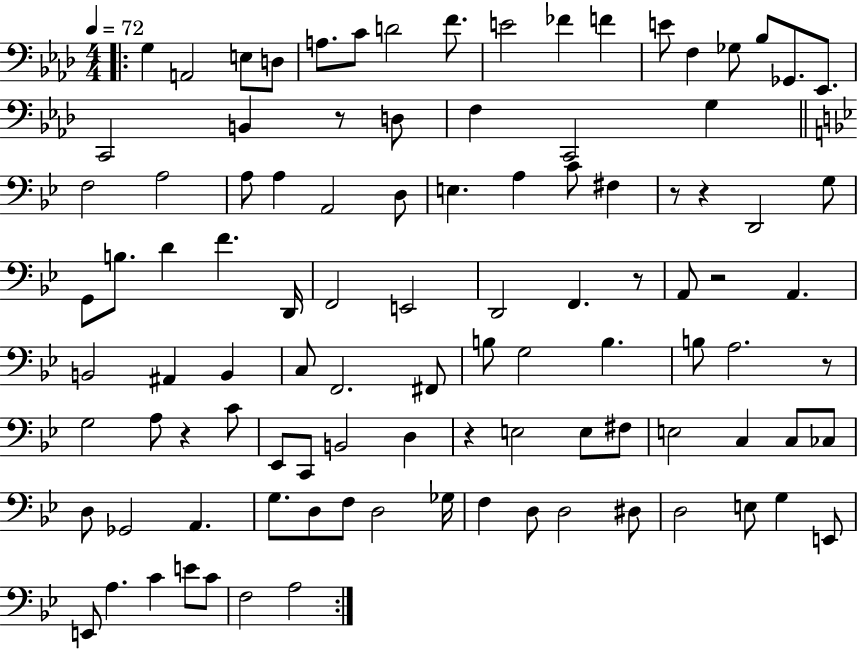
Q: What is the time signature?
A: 4/4